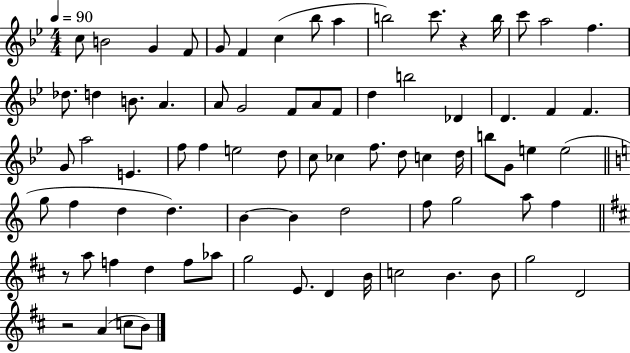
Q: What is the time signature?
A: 4/4